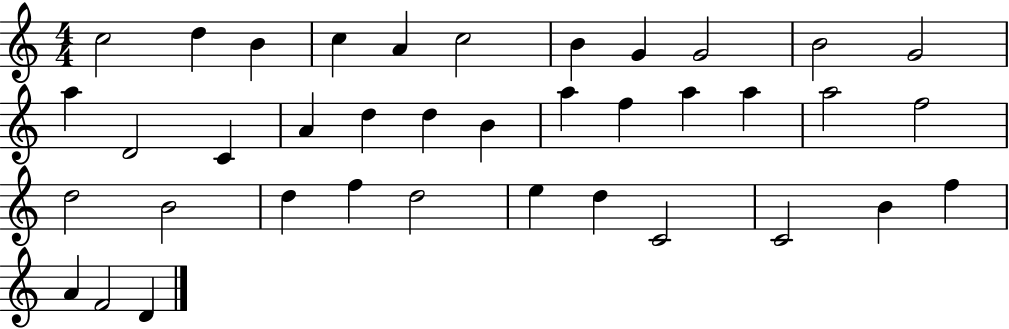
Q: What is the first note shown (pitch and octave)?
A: C5